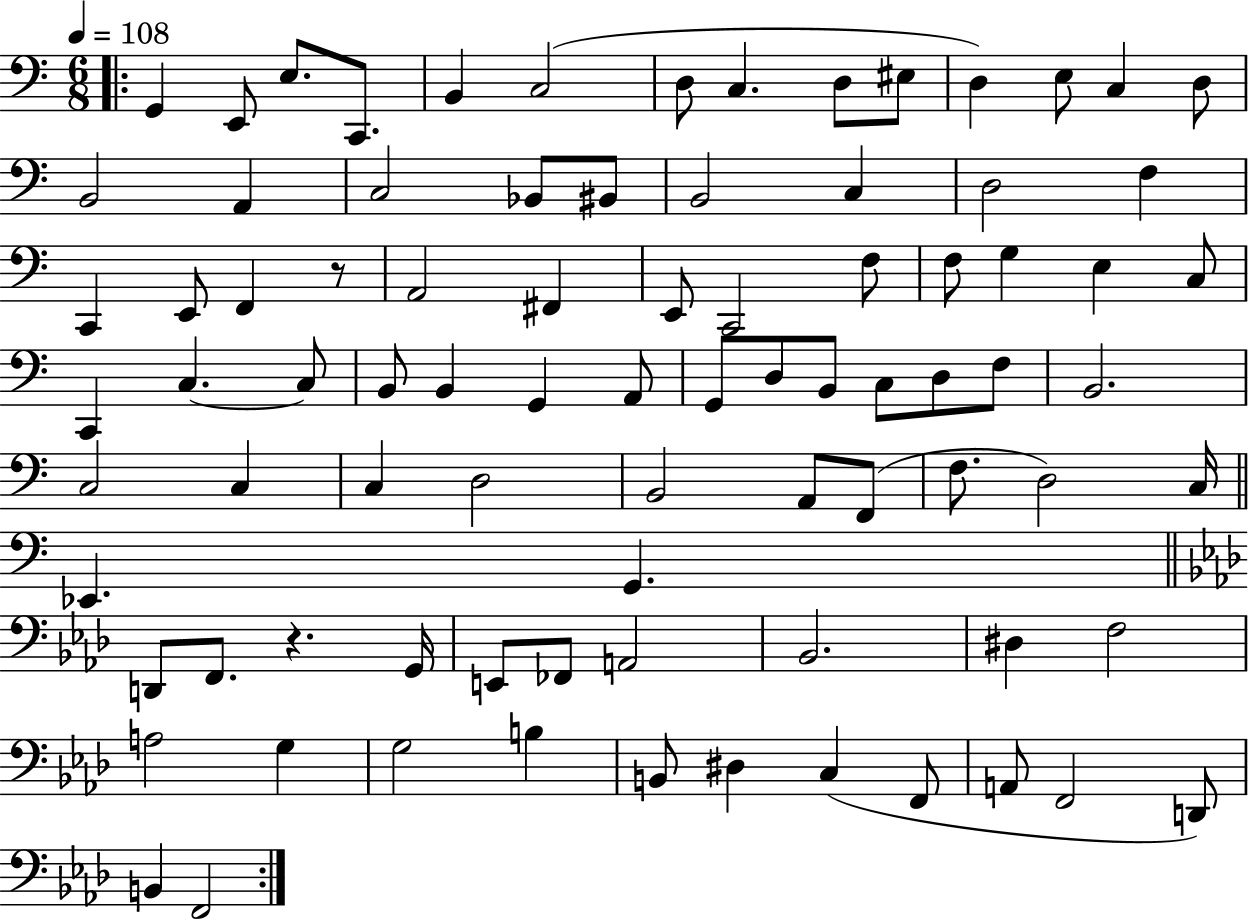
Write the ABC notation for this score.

X:1
T:
M:6/8
L:1/8
Q:1/4=108
K:C clef=bass
|: G,,2 E,, E,3/2 C,,3/2 | B,,2 (C,4 | D, C,3 D, ^E, | D,2) E, C,2 D, |
B,,4 A,,2 | C,4 _B,, ^B,, | B,,4 C,2 | D,4 F,2 |
C,,2 E,, F,,2 z | A,,4 ^F,,2 | E,, C,,4 F, | F, G,2 E,2 C, |
C,,2 C,3- C, | B,, B,,2 G,,2 A,, | G,, D, B,, C, D, F, | B,,6 |
C,4 C,2 | C,2 D,4 | B,,4 A,, (F,, | F,3/2 D,4) C,/2 ||
K:C clef=bass
_E,,3 G,,3 ||
K:Fm clef=bass
=D,, F,,3/2 z3 G,,/2 | =E,, _F,, =A,,4 | B,,6 | ^D,2 F,4 |
=A,4 G,2 | G,4 =B,2 | =B,, ^D,2 (C,2 F,, | =A,, F,,4 =D,,) |
=B,,2 F,,4 :|